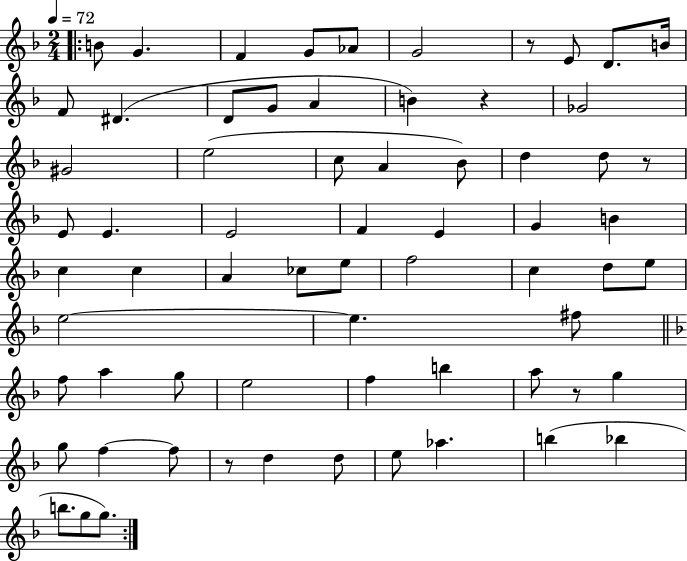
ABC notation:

X:1
T:
M:2/4
L:1/8
Q:1/4=72
K:F
|: =B G3 | F2 G _A | G4 | z E D3/2 =B/2 |
F (^D3 | D G A2 | =B2) z2 | _G4 |
^G4 | (e4 | c A2 B) | d2 d z |
E E3 | E4 | F2 E2 | G2 =B2 |
c2 c2 | A2 _c e | f4 | c2 d e |
e4- | e3 ^f ||
K:Dm
f a2 g | e4 | f2 =b2 | a z g2 |
g f2- f | z d2 d | e _a3 | (=b2 _b2 |
=b3/2 g g3/2) :|